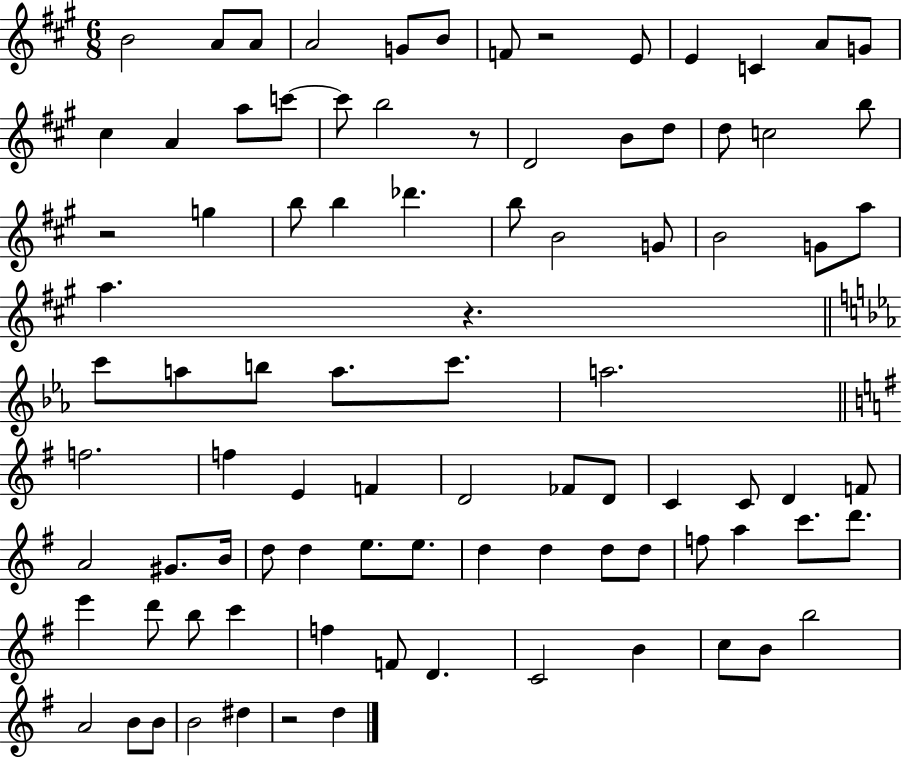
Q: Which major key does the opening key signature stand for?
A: A major